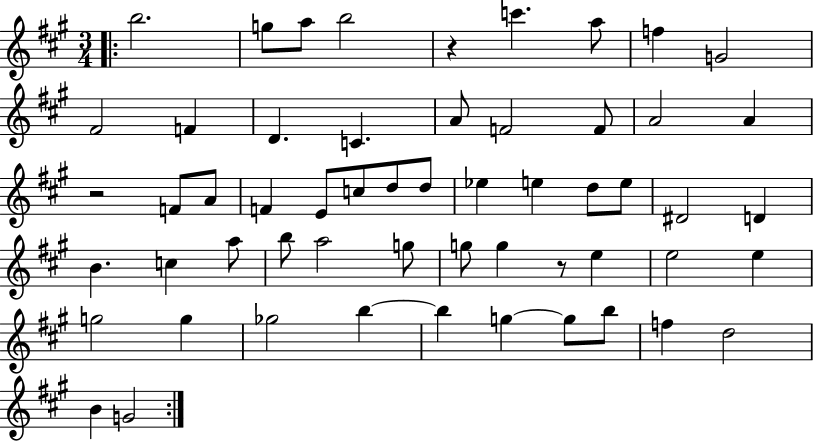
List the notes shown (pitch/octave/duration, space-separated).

B5/h. G5/e A5/e B5/h R/q C6/q. A5/e F5/q G4/h F#4/h F4/q D4/q. C4/q. A4/e F4/h F4/e A4/h A4/q R/h F4/e A4/e F4/q E4/e C5/e D5/e D5/e Eb5/q E5/q D5/e E5/e D#4/h D4/q B4/q. C5/q A5/e B5/e A5/h G5/e G5/e G5/q R/e E5/q E5/h E5/q G5/h G5/q Gb5/h B5/q B5/q G5/q G5/e B5/e F5/q D5/h B4/q G4/h